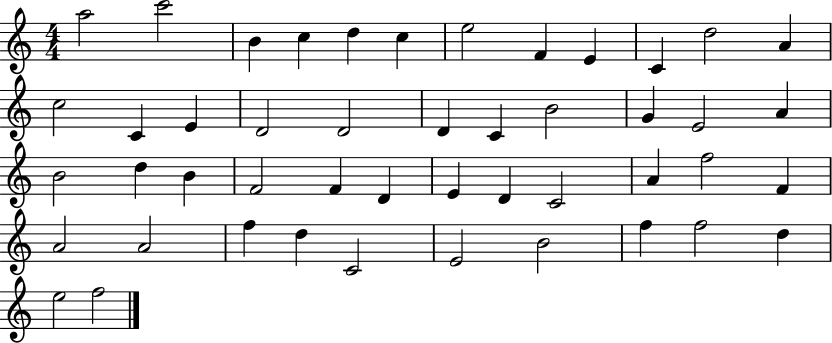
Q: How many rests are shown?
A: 0